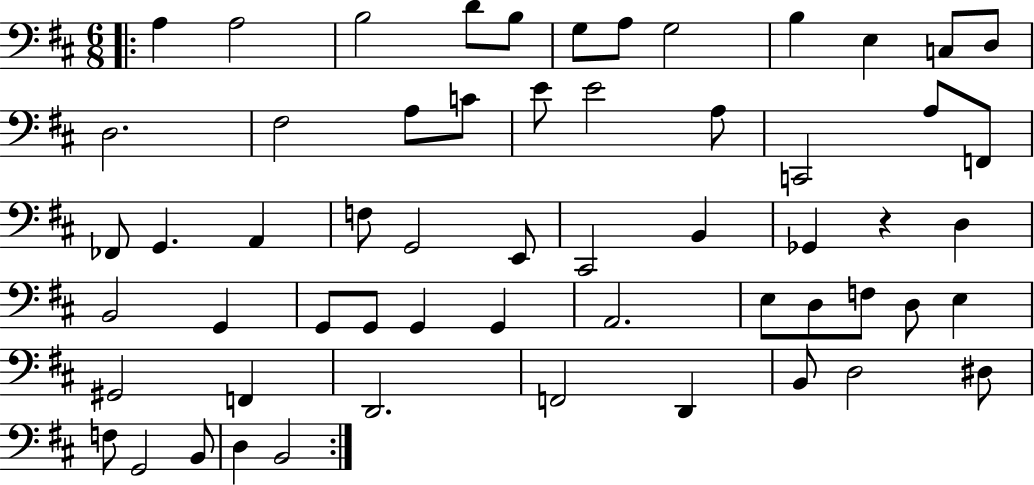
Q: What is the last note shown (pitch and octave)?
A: B2